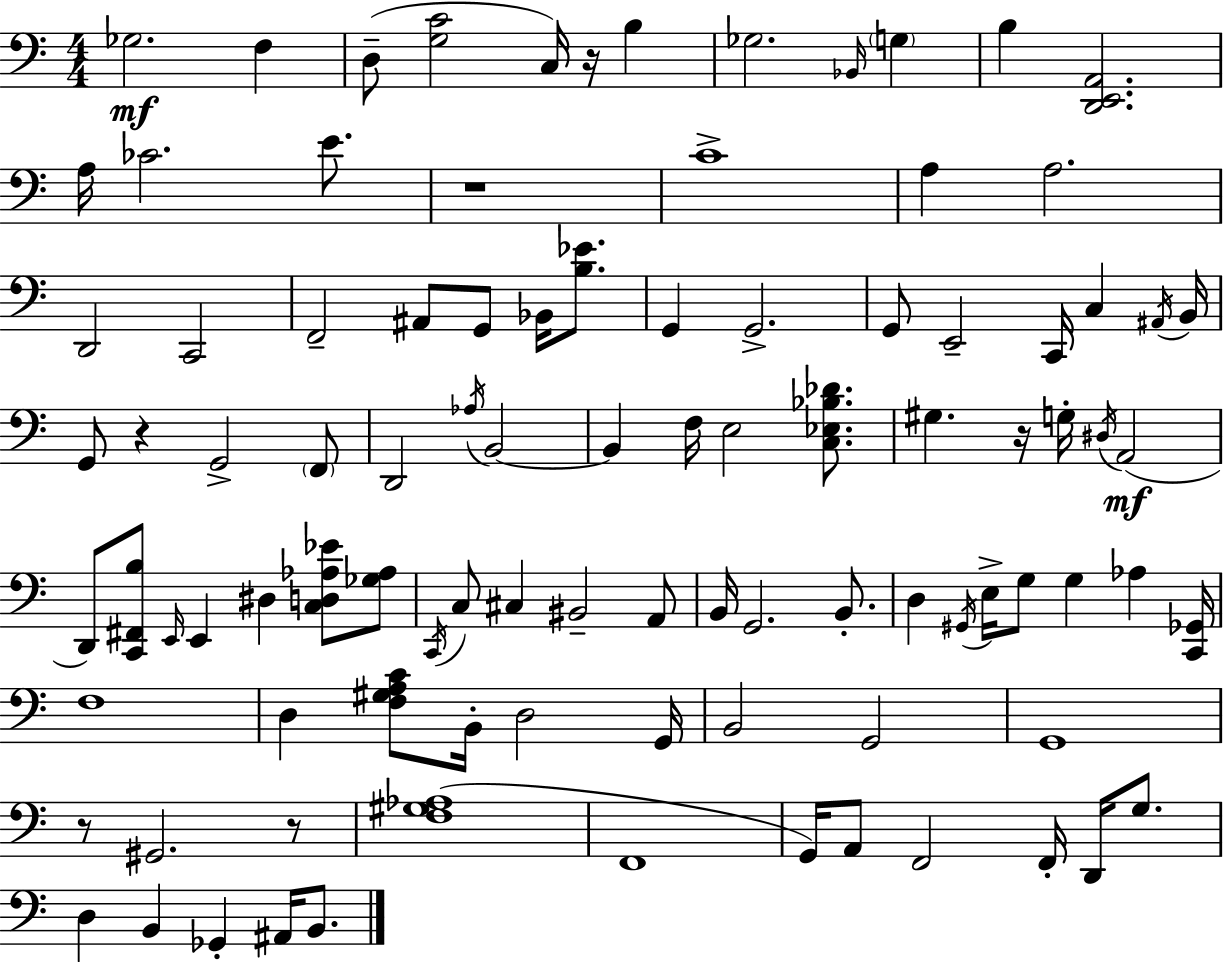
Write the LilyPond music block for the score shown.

{
  \clef bass
  \numericTimeSignature
  \time 4/4
  \key c \major
  ges2.\mf f4 | d8--( <g c'>2 c16) r16 b4 | ges2. \grace { bes,16 } \parenthesize g4 | b4 <d, e, a,>2. | \break a16 ces'2. e'8. | r1 | c'1-> | a4 a2. | \break d,2 c,2 | f,2-- ais,8 g,8 bes,16 <b ees'>8. | g,4 g,2.-> | g,8 e,2-- c,16 c4 \acciaccatura { ais,16 } b,16 | \break g,8 r4 g,2-> \parenthesize f,8 | d,2 \acciaccatura { aes16 } b,2~ | b,4 f16 e2 <c ees bes des'>8. | gis4. r16 g16-. \acciaccatura { dis16 }(\mf a,2 | \break d,8) <c, fis, b>8 \grace { e,16 } e,4 dis4 <c d aes ees'>8 <ges aes>8 | \acciaccatura { c,16 } c8 cis4 bis,2-- a,8 | b,16 g,2. b,8.-. | d4 \acciaccatura { gis,16 } e16-> g8 g4 aes4 <c, ges,>16 | \break f1 | d4 <f gis a c'>8 b,16-. d2 g,16 | b,2 g,2 | g,1 | \break r8 gis,2. r8 | <f gis aes>1( | f,1 | g,16) a,8 f,2 f,16-. d,16 g8. | \break d4 b,4 ges,4-. ais,16 b,8. | \bar "|."
}